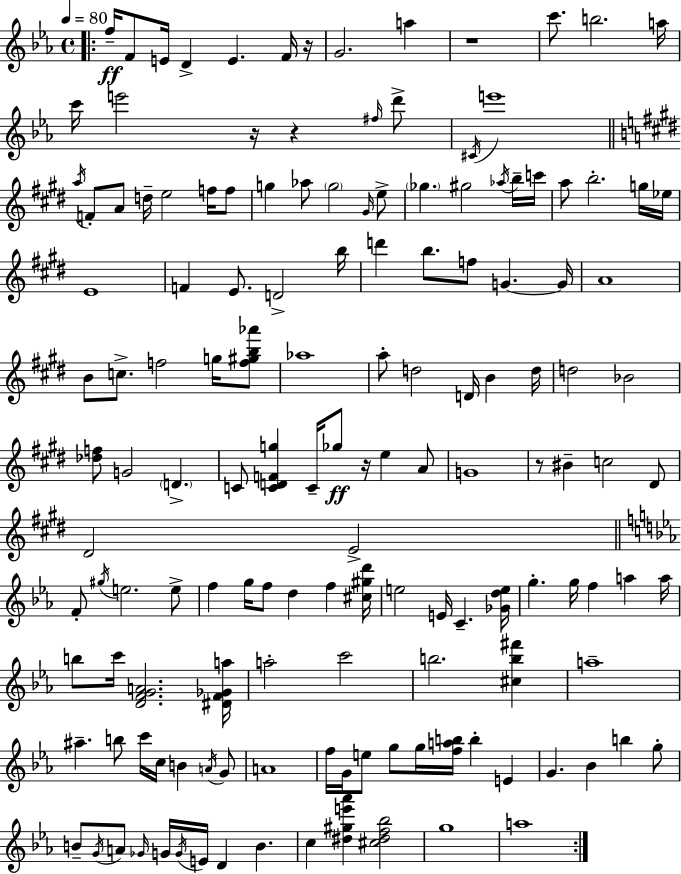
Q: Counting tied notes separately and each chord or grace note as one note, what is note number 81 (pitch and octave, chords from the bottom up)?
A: E5